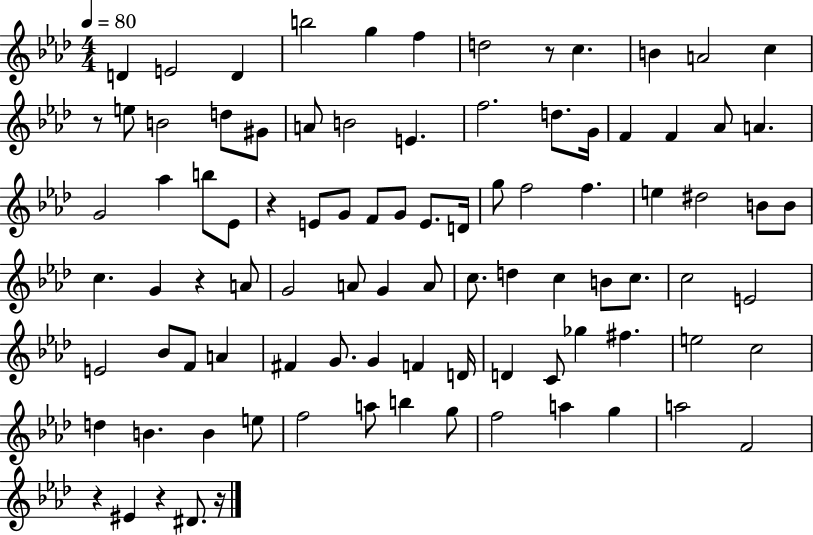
X:1
T:
M:4/4
L:1/8
Q:1/4=80
K:Ab
=D2 =E4 =D2 | =b4 g2 f2 | =d4 z c3 | =B2 =A4 c2 |
z =e =B4 =d ^G | =A =B4 =E3 | f6 =d3/2 G/2 | F2 F2 A =A3 |
G4 a2 =b E | z2 =E G F G =E3/2 =D/2 | g f4 f3 | =e2 ^d4 =B =B |
c3 G2 z2 =A | G4 =A G2 =A | c3/2 =d2 c2 =B c3/2 | c4 =E4 |
=E4 B F =A2 | ^F2 G3/2 G2 =F2 =D/2 | =D2 C _g2 ^f3 | =e4 c4 |
=d2 =B3 =B2 =e | f4 =a =b2 g | f4 =a2 g2 | =a4 F4 |
z2 ^E2 z2 ^D3/2 z/2 |]